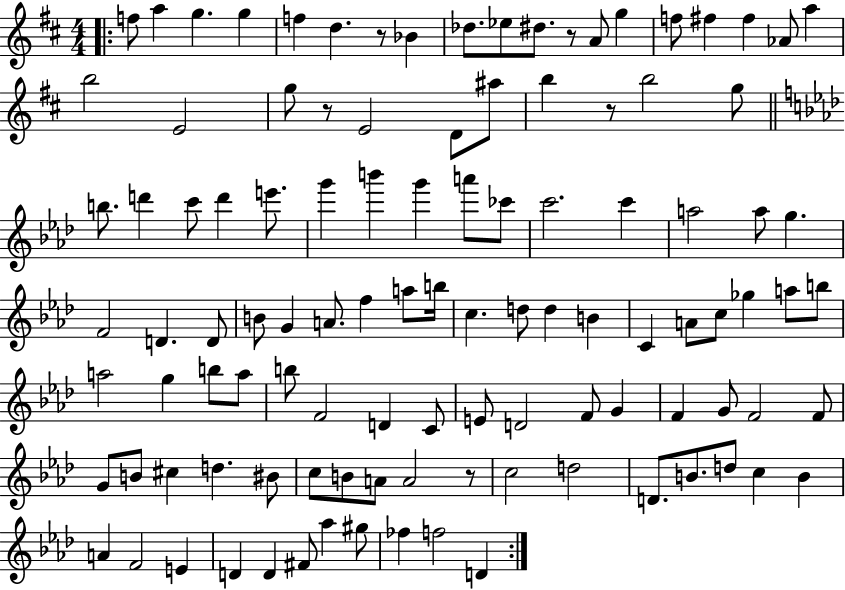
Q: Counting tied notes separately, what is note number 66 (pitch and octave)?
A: F4